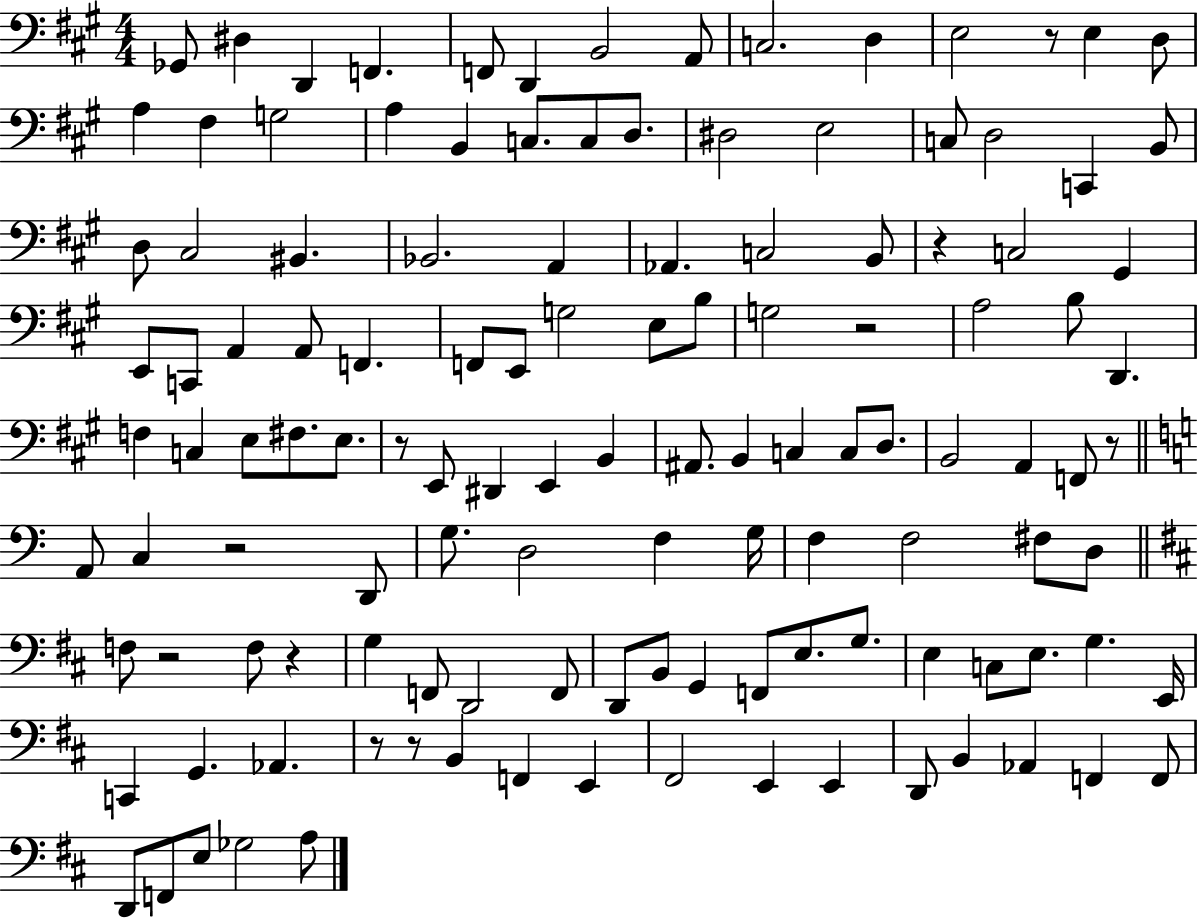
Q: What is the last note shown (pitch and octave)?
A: A3